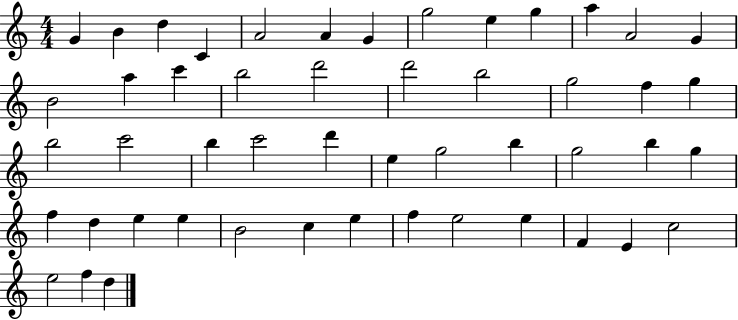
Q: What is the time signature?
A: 4/4